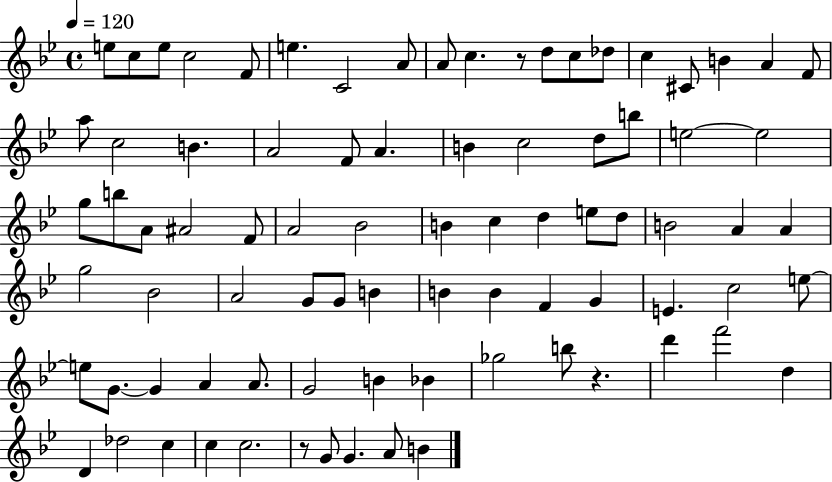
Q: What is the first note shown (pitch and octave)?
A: E5